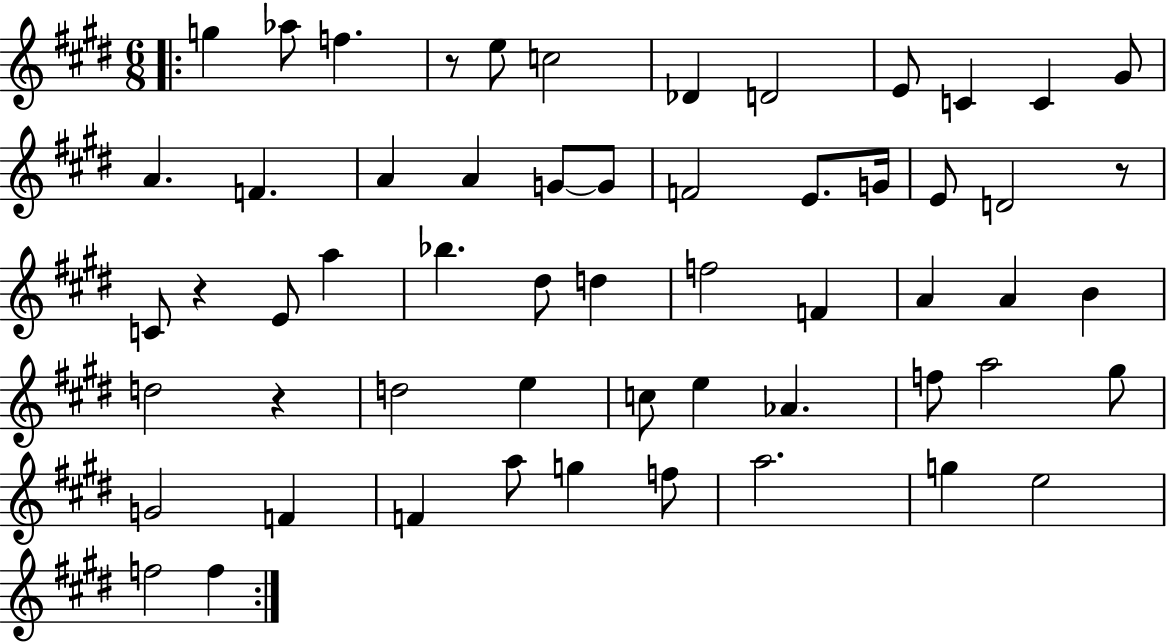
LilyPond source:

{
  \clef treble
  \numericTimeSignature
  \time 6/8
  \key e \major
  \repeat volta 2 { \bar ".|:" g''4 aes''8 f''4. | r8 e''8 c''2 | des'4 d'2 | e'8 c'4 c'4 gis'8 | \break a'4. f'4. | a'4 a'4 g'8~ g'8 | f'2 e'8. g'16 | e'8 d'2 r8 | \break c'8 r4 e'8 a''4 | bes''4. dis''8 d''4 | f''2 f'4 | a'4 a'4 b'4 | \break d''2 r4 | d''2 e''4 | c''8 e''4 aes'4. | f''8 a''2 gis''8 | \break g'2 f'4 | f'4 a''8 g''4 f''8 | a''2. | g''4 e''2 | \break f''2 f''4 | }
}